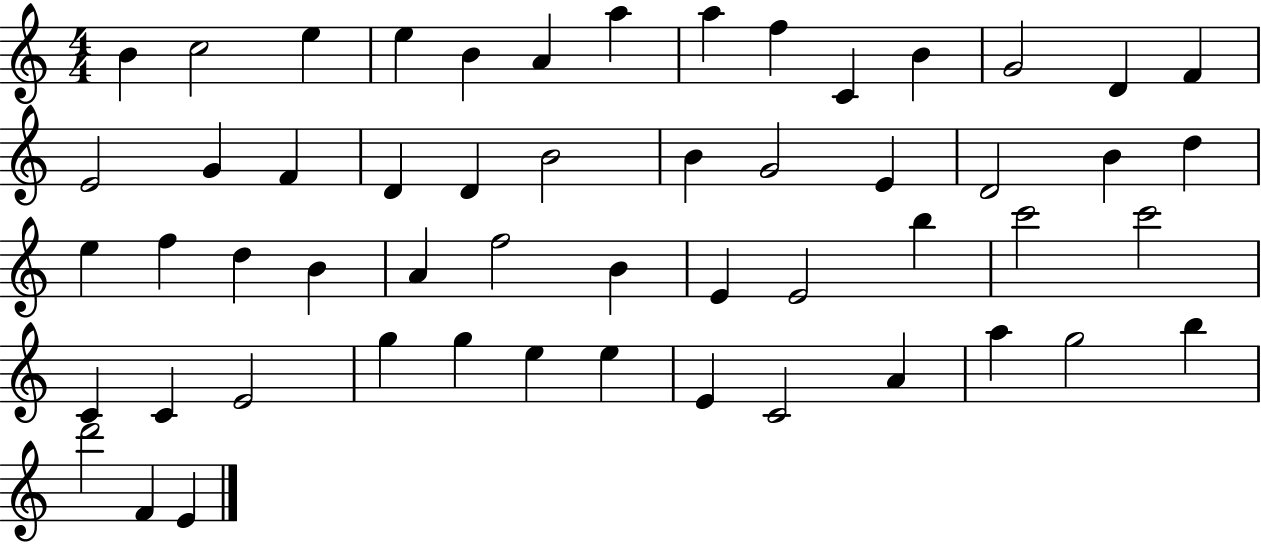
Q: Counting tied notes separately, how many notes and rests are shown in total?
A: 54